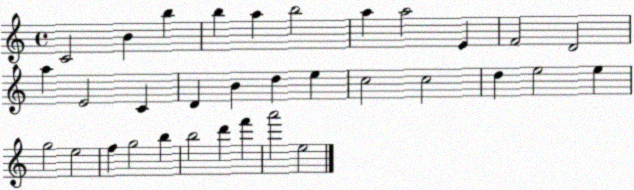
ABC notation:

X:1
T:
M:C
L:1/8
K:C
C4 B2 b2 | b2 a2 b4 | a2 a4 E2 | F4 D4 |
a2 E4 C2 | D2 B2 d2 e2 | c4 c4 | d2 e4 e2 |
g4 e4 | f2 g4 b2 | b4 d'2 f'2 | a'4 e4 |]